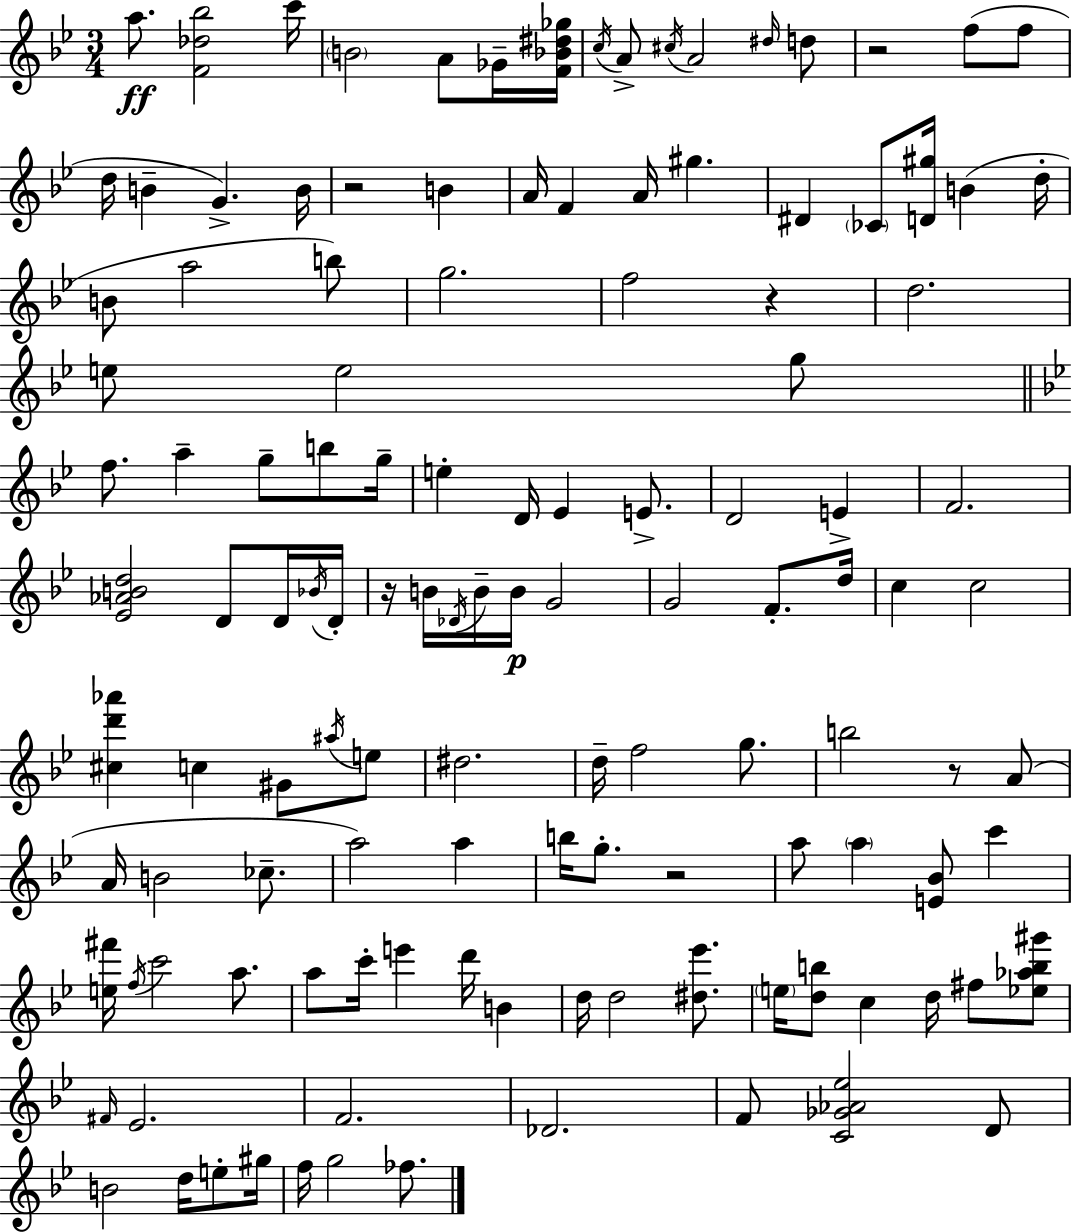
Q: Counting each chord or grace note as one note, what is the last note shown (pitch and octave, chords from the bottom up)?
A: Fb5